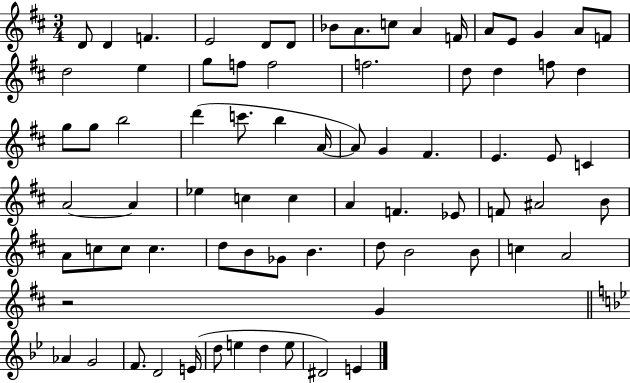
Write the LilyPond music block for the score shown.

{
  \clef treble
  \numericTimeSignature
  \time 3/4
  \key d \major
  d'8 d'4 f'4. | e'2 d'8 d'8 | bes'8 a'8. c''8 a'4 f'16 | a'8 e'8 g'4 a'8 f'8 | \break d''2 e''4 | g''8 f''8 f''2 | f''2. | d''8 d''4 f''8 d''4 | \break g''8 g''8 b''2 | d'''4( c'''8. b''4 a'16~ | a'8) g'4 fis'4. | e'4. e'8 c'4 | \break a'2~ a'4 | ees''4 c''4 c''4 | a'4 f'4. ees'8 | f'8 ais'2 b'8 | \break a'8 c''8 c''8 c''4. | d''8 b'8 ges'8 b'4. | d''8 b'2 b'8 | c''4 a'2 | \break r2 g'4 | \bar "||" \break \key bes \major aes'4 g'2 | f'8. d'2 e'16( | d''8 e''4 d''4 e''8 | dis'2) e'4 | \break \bar "|."
}